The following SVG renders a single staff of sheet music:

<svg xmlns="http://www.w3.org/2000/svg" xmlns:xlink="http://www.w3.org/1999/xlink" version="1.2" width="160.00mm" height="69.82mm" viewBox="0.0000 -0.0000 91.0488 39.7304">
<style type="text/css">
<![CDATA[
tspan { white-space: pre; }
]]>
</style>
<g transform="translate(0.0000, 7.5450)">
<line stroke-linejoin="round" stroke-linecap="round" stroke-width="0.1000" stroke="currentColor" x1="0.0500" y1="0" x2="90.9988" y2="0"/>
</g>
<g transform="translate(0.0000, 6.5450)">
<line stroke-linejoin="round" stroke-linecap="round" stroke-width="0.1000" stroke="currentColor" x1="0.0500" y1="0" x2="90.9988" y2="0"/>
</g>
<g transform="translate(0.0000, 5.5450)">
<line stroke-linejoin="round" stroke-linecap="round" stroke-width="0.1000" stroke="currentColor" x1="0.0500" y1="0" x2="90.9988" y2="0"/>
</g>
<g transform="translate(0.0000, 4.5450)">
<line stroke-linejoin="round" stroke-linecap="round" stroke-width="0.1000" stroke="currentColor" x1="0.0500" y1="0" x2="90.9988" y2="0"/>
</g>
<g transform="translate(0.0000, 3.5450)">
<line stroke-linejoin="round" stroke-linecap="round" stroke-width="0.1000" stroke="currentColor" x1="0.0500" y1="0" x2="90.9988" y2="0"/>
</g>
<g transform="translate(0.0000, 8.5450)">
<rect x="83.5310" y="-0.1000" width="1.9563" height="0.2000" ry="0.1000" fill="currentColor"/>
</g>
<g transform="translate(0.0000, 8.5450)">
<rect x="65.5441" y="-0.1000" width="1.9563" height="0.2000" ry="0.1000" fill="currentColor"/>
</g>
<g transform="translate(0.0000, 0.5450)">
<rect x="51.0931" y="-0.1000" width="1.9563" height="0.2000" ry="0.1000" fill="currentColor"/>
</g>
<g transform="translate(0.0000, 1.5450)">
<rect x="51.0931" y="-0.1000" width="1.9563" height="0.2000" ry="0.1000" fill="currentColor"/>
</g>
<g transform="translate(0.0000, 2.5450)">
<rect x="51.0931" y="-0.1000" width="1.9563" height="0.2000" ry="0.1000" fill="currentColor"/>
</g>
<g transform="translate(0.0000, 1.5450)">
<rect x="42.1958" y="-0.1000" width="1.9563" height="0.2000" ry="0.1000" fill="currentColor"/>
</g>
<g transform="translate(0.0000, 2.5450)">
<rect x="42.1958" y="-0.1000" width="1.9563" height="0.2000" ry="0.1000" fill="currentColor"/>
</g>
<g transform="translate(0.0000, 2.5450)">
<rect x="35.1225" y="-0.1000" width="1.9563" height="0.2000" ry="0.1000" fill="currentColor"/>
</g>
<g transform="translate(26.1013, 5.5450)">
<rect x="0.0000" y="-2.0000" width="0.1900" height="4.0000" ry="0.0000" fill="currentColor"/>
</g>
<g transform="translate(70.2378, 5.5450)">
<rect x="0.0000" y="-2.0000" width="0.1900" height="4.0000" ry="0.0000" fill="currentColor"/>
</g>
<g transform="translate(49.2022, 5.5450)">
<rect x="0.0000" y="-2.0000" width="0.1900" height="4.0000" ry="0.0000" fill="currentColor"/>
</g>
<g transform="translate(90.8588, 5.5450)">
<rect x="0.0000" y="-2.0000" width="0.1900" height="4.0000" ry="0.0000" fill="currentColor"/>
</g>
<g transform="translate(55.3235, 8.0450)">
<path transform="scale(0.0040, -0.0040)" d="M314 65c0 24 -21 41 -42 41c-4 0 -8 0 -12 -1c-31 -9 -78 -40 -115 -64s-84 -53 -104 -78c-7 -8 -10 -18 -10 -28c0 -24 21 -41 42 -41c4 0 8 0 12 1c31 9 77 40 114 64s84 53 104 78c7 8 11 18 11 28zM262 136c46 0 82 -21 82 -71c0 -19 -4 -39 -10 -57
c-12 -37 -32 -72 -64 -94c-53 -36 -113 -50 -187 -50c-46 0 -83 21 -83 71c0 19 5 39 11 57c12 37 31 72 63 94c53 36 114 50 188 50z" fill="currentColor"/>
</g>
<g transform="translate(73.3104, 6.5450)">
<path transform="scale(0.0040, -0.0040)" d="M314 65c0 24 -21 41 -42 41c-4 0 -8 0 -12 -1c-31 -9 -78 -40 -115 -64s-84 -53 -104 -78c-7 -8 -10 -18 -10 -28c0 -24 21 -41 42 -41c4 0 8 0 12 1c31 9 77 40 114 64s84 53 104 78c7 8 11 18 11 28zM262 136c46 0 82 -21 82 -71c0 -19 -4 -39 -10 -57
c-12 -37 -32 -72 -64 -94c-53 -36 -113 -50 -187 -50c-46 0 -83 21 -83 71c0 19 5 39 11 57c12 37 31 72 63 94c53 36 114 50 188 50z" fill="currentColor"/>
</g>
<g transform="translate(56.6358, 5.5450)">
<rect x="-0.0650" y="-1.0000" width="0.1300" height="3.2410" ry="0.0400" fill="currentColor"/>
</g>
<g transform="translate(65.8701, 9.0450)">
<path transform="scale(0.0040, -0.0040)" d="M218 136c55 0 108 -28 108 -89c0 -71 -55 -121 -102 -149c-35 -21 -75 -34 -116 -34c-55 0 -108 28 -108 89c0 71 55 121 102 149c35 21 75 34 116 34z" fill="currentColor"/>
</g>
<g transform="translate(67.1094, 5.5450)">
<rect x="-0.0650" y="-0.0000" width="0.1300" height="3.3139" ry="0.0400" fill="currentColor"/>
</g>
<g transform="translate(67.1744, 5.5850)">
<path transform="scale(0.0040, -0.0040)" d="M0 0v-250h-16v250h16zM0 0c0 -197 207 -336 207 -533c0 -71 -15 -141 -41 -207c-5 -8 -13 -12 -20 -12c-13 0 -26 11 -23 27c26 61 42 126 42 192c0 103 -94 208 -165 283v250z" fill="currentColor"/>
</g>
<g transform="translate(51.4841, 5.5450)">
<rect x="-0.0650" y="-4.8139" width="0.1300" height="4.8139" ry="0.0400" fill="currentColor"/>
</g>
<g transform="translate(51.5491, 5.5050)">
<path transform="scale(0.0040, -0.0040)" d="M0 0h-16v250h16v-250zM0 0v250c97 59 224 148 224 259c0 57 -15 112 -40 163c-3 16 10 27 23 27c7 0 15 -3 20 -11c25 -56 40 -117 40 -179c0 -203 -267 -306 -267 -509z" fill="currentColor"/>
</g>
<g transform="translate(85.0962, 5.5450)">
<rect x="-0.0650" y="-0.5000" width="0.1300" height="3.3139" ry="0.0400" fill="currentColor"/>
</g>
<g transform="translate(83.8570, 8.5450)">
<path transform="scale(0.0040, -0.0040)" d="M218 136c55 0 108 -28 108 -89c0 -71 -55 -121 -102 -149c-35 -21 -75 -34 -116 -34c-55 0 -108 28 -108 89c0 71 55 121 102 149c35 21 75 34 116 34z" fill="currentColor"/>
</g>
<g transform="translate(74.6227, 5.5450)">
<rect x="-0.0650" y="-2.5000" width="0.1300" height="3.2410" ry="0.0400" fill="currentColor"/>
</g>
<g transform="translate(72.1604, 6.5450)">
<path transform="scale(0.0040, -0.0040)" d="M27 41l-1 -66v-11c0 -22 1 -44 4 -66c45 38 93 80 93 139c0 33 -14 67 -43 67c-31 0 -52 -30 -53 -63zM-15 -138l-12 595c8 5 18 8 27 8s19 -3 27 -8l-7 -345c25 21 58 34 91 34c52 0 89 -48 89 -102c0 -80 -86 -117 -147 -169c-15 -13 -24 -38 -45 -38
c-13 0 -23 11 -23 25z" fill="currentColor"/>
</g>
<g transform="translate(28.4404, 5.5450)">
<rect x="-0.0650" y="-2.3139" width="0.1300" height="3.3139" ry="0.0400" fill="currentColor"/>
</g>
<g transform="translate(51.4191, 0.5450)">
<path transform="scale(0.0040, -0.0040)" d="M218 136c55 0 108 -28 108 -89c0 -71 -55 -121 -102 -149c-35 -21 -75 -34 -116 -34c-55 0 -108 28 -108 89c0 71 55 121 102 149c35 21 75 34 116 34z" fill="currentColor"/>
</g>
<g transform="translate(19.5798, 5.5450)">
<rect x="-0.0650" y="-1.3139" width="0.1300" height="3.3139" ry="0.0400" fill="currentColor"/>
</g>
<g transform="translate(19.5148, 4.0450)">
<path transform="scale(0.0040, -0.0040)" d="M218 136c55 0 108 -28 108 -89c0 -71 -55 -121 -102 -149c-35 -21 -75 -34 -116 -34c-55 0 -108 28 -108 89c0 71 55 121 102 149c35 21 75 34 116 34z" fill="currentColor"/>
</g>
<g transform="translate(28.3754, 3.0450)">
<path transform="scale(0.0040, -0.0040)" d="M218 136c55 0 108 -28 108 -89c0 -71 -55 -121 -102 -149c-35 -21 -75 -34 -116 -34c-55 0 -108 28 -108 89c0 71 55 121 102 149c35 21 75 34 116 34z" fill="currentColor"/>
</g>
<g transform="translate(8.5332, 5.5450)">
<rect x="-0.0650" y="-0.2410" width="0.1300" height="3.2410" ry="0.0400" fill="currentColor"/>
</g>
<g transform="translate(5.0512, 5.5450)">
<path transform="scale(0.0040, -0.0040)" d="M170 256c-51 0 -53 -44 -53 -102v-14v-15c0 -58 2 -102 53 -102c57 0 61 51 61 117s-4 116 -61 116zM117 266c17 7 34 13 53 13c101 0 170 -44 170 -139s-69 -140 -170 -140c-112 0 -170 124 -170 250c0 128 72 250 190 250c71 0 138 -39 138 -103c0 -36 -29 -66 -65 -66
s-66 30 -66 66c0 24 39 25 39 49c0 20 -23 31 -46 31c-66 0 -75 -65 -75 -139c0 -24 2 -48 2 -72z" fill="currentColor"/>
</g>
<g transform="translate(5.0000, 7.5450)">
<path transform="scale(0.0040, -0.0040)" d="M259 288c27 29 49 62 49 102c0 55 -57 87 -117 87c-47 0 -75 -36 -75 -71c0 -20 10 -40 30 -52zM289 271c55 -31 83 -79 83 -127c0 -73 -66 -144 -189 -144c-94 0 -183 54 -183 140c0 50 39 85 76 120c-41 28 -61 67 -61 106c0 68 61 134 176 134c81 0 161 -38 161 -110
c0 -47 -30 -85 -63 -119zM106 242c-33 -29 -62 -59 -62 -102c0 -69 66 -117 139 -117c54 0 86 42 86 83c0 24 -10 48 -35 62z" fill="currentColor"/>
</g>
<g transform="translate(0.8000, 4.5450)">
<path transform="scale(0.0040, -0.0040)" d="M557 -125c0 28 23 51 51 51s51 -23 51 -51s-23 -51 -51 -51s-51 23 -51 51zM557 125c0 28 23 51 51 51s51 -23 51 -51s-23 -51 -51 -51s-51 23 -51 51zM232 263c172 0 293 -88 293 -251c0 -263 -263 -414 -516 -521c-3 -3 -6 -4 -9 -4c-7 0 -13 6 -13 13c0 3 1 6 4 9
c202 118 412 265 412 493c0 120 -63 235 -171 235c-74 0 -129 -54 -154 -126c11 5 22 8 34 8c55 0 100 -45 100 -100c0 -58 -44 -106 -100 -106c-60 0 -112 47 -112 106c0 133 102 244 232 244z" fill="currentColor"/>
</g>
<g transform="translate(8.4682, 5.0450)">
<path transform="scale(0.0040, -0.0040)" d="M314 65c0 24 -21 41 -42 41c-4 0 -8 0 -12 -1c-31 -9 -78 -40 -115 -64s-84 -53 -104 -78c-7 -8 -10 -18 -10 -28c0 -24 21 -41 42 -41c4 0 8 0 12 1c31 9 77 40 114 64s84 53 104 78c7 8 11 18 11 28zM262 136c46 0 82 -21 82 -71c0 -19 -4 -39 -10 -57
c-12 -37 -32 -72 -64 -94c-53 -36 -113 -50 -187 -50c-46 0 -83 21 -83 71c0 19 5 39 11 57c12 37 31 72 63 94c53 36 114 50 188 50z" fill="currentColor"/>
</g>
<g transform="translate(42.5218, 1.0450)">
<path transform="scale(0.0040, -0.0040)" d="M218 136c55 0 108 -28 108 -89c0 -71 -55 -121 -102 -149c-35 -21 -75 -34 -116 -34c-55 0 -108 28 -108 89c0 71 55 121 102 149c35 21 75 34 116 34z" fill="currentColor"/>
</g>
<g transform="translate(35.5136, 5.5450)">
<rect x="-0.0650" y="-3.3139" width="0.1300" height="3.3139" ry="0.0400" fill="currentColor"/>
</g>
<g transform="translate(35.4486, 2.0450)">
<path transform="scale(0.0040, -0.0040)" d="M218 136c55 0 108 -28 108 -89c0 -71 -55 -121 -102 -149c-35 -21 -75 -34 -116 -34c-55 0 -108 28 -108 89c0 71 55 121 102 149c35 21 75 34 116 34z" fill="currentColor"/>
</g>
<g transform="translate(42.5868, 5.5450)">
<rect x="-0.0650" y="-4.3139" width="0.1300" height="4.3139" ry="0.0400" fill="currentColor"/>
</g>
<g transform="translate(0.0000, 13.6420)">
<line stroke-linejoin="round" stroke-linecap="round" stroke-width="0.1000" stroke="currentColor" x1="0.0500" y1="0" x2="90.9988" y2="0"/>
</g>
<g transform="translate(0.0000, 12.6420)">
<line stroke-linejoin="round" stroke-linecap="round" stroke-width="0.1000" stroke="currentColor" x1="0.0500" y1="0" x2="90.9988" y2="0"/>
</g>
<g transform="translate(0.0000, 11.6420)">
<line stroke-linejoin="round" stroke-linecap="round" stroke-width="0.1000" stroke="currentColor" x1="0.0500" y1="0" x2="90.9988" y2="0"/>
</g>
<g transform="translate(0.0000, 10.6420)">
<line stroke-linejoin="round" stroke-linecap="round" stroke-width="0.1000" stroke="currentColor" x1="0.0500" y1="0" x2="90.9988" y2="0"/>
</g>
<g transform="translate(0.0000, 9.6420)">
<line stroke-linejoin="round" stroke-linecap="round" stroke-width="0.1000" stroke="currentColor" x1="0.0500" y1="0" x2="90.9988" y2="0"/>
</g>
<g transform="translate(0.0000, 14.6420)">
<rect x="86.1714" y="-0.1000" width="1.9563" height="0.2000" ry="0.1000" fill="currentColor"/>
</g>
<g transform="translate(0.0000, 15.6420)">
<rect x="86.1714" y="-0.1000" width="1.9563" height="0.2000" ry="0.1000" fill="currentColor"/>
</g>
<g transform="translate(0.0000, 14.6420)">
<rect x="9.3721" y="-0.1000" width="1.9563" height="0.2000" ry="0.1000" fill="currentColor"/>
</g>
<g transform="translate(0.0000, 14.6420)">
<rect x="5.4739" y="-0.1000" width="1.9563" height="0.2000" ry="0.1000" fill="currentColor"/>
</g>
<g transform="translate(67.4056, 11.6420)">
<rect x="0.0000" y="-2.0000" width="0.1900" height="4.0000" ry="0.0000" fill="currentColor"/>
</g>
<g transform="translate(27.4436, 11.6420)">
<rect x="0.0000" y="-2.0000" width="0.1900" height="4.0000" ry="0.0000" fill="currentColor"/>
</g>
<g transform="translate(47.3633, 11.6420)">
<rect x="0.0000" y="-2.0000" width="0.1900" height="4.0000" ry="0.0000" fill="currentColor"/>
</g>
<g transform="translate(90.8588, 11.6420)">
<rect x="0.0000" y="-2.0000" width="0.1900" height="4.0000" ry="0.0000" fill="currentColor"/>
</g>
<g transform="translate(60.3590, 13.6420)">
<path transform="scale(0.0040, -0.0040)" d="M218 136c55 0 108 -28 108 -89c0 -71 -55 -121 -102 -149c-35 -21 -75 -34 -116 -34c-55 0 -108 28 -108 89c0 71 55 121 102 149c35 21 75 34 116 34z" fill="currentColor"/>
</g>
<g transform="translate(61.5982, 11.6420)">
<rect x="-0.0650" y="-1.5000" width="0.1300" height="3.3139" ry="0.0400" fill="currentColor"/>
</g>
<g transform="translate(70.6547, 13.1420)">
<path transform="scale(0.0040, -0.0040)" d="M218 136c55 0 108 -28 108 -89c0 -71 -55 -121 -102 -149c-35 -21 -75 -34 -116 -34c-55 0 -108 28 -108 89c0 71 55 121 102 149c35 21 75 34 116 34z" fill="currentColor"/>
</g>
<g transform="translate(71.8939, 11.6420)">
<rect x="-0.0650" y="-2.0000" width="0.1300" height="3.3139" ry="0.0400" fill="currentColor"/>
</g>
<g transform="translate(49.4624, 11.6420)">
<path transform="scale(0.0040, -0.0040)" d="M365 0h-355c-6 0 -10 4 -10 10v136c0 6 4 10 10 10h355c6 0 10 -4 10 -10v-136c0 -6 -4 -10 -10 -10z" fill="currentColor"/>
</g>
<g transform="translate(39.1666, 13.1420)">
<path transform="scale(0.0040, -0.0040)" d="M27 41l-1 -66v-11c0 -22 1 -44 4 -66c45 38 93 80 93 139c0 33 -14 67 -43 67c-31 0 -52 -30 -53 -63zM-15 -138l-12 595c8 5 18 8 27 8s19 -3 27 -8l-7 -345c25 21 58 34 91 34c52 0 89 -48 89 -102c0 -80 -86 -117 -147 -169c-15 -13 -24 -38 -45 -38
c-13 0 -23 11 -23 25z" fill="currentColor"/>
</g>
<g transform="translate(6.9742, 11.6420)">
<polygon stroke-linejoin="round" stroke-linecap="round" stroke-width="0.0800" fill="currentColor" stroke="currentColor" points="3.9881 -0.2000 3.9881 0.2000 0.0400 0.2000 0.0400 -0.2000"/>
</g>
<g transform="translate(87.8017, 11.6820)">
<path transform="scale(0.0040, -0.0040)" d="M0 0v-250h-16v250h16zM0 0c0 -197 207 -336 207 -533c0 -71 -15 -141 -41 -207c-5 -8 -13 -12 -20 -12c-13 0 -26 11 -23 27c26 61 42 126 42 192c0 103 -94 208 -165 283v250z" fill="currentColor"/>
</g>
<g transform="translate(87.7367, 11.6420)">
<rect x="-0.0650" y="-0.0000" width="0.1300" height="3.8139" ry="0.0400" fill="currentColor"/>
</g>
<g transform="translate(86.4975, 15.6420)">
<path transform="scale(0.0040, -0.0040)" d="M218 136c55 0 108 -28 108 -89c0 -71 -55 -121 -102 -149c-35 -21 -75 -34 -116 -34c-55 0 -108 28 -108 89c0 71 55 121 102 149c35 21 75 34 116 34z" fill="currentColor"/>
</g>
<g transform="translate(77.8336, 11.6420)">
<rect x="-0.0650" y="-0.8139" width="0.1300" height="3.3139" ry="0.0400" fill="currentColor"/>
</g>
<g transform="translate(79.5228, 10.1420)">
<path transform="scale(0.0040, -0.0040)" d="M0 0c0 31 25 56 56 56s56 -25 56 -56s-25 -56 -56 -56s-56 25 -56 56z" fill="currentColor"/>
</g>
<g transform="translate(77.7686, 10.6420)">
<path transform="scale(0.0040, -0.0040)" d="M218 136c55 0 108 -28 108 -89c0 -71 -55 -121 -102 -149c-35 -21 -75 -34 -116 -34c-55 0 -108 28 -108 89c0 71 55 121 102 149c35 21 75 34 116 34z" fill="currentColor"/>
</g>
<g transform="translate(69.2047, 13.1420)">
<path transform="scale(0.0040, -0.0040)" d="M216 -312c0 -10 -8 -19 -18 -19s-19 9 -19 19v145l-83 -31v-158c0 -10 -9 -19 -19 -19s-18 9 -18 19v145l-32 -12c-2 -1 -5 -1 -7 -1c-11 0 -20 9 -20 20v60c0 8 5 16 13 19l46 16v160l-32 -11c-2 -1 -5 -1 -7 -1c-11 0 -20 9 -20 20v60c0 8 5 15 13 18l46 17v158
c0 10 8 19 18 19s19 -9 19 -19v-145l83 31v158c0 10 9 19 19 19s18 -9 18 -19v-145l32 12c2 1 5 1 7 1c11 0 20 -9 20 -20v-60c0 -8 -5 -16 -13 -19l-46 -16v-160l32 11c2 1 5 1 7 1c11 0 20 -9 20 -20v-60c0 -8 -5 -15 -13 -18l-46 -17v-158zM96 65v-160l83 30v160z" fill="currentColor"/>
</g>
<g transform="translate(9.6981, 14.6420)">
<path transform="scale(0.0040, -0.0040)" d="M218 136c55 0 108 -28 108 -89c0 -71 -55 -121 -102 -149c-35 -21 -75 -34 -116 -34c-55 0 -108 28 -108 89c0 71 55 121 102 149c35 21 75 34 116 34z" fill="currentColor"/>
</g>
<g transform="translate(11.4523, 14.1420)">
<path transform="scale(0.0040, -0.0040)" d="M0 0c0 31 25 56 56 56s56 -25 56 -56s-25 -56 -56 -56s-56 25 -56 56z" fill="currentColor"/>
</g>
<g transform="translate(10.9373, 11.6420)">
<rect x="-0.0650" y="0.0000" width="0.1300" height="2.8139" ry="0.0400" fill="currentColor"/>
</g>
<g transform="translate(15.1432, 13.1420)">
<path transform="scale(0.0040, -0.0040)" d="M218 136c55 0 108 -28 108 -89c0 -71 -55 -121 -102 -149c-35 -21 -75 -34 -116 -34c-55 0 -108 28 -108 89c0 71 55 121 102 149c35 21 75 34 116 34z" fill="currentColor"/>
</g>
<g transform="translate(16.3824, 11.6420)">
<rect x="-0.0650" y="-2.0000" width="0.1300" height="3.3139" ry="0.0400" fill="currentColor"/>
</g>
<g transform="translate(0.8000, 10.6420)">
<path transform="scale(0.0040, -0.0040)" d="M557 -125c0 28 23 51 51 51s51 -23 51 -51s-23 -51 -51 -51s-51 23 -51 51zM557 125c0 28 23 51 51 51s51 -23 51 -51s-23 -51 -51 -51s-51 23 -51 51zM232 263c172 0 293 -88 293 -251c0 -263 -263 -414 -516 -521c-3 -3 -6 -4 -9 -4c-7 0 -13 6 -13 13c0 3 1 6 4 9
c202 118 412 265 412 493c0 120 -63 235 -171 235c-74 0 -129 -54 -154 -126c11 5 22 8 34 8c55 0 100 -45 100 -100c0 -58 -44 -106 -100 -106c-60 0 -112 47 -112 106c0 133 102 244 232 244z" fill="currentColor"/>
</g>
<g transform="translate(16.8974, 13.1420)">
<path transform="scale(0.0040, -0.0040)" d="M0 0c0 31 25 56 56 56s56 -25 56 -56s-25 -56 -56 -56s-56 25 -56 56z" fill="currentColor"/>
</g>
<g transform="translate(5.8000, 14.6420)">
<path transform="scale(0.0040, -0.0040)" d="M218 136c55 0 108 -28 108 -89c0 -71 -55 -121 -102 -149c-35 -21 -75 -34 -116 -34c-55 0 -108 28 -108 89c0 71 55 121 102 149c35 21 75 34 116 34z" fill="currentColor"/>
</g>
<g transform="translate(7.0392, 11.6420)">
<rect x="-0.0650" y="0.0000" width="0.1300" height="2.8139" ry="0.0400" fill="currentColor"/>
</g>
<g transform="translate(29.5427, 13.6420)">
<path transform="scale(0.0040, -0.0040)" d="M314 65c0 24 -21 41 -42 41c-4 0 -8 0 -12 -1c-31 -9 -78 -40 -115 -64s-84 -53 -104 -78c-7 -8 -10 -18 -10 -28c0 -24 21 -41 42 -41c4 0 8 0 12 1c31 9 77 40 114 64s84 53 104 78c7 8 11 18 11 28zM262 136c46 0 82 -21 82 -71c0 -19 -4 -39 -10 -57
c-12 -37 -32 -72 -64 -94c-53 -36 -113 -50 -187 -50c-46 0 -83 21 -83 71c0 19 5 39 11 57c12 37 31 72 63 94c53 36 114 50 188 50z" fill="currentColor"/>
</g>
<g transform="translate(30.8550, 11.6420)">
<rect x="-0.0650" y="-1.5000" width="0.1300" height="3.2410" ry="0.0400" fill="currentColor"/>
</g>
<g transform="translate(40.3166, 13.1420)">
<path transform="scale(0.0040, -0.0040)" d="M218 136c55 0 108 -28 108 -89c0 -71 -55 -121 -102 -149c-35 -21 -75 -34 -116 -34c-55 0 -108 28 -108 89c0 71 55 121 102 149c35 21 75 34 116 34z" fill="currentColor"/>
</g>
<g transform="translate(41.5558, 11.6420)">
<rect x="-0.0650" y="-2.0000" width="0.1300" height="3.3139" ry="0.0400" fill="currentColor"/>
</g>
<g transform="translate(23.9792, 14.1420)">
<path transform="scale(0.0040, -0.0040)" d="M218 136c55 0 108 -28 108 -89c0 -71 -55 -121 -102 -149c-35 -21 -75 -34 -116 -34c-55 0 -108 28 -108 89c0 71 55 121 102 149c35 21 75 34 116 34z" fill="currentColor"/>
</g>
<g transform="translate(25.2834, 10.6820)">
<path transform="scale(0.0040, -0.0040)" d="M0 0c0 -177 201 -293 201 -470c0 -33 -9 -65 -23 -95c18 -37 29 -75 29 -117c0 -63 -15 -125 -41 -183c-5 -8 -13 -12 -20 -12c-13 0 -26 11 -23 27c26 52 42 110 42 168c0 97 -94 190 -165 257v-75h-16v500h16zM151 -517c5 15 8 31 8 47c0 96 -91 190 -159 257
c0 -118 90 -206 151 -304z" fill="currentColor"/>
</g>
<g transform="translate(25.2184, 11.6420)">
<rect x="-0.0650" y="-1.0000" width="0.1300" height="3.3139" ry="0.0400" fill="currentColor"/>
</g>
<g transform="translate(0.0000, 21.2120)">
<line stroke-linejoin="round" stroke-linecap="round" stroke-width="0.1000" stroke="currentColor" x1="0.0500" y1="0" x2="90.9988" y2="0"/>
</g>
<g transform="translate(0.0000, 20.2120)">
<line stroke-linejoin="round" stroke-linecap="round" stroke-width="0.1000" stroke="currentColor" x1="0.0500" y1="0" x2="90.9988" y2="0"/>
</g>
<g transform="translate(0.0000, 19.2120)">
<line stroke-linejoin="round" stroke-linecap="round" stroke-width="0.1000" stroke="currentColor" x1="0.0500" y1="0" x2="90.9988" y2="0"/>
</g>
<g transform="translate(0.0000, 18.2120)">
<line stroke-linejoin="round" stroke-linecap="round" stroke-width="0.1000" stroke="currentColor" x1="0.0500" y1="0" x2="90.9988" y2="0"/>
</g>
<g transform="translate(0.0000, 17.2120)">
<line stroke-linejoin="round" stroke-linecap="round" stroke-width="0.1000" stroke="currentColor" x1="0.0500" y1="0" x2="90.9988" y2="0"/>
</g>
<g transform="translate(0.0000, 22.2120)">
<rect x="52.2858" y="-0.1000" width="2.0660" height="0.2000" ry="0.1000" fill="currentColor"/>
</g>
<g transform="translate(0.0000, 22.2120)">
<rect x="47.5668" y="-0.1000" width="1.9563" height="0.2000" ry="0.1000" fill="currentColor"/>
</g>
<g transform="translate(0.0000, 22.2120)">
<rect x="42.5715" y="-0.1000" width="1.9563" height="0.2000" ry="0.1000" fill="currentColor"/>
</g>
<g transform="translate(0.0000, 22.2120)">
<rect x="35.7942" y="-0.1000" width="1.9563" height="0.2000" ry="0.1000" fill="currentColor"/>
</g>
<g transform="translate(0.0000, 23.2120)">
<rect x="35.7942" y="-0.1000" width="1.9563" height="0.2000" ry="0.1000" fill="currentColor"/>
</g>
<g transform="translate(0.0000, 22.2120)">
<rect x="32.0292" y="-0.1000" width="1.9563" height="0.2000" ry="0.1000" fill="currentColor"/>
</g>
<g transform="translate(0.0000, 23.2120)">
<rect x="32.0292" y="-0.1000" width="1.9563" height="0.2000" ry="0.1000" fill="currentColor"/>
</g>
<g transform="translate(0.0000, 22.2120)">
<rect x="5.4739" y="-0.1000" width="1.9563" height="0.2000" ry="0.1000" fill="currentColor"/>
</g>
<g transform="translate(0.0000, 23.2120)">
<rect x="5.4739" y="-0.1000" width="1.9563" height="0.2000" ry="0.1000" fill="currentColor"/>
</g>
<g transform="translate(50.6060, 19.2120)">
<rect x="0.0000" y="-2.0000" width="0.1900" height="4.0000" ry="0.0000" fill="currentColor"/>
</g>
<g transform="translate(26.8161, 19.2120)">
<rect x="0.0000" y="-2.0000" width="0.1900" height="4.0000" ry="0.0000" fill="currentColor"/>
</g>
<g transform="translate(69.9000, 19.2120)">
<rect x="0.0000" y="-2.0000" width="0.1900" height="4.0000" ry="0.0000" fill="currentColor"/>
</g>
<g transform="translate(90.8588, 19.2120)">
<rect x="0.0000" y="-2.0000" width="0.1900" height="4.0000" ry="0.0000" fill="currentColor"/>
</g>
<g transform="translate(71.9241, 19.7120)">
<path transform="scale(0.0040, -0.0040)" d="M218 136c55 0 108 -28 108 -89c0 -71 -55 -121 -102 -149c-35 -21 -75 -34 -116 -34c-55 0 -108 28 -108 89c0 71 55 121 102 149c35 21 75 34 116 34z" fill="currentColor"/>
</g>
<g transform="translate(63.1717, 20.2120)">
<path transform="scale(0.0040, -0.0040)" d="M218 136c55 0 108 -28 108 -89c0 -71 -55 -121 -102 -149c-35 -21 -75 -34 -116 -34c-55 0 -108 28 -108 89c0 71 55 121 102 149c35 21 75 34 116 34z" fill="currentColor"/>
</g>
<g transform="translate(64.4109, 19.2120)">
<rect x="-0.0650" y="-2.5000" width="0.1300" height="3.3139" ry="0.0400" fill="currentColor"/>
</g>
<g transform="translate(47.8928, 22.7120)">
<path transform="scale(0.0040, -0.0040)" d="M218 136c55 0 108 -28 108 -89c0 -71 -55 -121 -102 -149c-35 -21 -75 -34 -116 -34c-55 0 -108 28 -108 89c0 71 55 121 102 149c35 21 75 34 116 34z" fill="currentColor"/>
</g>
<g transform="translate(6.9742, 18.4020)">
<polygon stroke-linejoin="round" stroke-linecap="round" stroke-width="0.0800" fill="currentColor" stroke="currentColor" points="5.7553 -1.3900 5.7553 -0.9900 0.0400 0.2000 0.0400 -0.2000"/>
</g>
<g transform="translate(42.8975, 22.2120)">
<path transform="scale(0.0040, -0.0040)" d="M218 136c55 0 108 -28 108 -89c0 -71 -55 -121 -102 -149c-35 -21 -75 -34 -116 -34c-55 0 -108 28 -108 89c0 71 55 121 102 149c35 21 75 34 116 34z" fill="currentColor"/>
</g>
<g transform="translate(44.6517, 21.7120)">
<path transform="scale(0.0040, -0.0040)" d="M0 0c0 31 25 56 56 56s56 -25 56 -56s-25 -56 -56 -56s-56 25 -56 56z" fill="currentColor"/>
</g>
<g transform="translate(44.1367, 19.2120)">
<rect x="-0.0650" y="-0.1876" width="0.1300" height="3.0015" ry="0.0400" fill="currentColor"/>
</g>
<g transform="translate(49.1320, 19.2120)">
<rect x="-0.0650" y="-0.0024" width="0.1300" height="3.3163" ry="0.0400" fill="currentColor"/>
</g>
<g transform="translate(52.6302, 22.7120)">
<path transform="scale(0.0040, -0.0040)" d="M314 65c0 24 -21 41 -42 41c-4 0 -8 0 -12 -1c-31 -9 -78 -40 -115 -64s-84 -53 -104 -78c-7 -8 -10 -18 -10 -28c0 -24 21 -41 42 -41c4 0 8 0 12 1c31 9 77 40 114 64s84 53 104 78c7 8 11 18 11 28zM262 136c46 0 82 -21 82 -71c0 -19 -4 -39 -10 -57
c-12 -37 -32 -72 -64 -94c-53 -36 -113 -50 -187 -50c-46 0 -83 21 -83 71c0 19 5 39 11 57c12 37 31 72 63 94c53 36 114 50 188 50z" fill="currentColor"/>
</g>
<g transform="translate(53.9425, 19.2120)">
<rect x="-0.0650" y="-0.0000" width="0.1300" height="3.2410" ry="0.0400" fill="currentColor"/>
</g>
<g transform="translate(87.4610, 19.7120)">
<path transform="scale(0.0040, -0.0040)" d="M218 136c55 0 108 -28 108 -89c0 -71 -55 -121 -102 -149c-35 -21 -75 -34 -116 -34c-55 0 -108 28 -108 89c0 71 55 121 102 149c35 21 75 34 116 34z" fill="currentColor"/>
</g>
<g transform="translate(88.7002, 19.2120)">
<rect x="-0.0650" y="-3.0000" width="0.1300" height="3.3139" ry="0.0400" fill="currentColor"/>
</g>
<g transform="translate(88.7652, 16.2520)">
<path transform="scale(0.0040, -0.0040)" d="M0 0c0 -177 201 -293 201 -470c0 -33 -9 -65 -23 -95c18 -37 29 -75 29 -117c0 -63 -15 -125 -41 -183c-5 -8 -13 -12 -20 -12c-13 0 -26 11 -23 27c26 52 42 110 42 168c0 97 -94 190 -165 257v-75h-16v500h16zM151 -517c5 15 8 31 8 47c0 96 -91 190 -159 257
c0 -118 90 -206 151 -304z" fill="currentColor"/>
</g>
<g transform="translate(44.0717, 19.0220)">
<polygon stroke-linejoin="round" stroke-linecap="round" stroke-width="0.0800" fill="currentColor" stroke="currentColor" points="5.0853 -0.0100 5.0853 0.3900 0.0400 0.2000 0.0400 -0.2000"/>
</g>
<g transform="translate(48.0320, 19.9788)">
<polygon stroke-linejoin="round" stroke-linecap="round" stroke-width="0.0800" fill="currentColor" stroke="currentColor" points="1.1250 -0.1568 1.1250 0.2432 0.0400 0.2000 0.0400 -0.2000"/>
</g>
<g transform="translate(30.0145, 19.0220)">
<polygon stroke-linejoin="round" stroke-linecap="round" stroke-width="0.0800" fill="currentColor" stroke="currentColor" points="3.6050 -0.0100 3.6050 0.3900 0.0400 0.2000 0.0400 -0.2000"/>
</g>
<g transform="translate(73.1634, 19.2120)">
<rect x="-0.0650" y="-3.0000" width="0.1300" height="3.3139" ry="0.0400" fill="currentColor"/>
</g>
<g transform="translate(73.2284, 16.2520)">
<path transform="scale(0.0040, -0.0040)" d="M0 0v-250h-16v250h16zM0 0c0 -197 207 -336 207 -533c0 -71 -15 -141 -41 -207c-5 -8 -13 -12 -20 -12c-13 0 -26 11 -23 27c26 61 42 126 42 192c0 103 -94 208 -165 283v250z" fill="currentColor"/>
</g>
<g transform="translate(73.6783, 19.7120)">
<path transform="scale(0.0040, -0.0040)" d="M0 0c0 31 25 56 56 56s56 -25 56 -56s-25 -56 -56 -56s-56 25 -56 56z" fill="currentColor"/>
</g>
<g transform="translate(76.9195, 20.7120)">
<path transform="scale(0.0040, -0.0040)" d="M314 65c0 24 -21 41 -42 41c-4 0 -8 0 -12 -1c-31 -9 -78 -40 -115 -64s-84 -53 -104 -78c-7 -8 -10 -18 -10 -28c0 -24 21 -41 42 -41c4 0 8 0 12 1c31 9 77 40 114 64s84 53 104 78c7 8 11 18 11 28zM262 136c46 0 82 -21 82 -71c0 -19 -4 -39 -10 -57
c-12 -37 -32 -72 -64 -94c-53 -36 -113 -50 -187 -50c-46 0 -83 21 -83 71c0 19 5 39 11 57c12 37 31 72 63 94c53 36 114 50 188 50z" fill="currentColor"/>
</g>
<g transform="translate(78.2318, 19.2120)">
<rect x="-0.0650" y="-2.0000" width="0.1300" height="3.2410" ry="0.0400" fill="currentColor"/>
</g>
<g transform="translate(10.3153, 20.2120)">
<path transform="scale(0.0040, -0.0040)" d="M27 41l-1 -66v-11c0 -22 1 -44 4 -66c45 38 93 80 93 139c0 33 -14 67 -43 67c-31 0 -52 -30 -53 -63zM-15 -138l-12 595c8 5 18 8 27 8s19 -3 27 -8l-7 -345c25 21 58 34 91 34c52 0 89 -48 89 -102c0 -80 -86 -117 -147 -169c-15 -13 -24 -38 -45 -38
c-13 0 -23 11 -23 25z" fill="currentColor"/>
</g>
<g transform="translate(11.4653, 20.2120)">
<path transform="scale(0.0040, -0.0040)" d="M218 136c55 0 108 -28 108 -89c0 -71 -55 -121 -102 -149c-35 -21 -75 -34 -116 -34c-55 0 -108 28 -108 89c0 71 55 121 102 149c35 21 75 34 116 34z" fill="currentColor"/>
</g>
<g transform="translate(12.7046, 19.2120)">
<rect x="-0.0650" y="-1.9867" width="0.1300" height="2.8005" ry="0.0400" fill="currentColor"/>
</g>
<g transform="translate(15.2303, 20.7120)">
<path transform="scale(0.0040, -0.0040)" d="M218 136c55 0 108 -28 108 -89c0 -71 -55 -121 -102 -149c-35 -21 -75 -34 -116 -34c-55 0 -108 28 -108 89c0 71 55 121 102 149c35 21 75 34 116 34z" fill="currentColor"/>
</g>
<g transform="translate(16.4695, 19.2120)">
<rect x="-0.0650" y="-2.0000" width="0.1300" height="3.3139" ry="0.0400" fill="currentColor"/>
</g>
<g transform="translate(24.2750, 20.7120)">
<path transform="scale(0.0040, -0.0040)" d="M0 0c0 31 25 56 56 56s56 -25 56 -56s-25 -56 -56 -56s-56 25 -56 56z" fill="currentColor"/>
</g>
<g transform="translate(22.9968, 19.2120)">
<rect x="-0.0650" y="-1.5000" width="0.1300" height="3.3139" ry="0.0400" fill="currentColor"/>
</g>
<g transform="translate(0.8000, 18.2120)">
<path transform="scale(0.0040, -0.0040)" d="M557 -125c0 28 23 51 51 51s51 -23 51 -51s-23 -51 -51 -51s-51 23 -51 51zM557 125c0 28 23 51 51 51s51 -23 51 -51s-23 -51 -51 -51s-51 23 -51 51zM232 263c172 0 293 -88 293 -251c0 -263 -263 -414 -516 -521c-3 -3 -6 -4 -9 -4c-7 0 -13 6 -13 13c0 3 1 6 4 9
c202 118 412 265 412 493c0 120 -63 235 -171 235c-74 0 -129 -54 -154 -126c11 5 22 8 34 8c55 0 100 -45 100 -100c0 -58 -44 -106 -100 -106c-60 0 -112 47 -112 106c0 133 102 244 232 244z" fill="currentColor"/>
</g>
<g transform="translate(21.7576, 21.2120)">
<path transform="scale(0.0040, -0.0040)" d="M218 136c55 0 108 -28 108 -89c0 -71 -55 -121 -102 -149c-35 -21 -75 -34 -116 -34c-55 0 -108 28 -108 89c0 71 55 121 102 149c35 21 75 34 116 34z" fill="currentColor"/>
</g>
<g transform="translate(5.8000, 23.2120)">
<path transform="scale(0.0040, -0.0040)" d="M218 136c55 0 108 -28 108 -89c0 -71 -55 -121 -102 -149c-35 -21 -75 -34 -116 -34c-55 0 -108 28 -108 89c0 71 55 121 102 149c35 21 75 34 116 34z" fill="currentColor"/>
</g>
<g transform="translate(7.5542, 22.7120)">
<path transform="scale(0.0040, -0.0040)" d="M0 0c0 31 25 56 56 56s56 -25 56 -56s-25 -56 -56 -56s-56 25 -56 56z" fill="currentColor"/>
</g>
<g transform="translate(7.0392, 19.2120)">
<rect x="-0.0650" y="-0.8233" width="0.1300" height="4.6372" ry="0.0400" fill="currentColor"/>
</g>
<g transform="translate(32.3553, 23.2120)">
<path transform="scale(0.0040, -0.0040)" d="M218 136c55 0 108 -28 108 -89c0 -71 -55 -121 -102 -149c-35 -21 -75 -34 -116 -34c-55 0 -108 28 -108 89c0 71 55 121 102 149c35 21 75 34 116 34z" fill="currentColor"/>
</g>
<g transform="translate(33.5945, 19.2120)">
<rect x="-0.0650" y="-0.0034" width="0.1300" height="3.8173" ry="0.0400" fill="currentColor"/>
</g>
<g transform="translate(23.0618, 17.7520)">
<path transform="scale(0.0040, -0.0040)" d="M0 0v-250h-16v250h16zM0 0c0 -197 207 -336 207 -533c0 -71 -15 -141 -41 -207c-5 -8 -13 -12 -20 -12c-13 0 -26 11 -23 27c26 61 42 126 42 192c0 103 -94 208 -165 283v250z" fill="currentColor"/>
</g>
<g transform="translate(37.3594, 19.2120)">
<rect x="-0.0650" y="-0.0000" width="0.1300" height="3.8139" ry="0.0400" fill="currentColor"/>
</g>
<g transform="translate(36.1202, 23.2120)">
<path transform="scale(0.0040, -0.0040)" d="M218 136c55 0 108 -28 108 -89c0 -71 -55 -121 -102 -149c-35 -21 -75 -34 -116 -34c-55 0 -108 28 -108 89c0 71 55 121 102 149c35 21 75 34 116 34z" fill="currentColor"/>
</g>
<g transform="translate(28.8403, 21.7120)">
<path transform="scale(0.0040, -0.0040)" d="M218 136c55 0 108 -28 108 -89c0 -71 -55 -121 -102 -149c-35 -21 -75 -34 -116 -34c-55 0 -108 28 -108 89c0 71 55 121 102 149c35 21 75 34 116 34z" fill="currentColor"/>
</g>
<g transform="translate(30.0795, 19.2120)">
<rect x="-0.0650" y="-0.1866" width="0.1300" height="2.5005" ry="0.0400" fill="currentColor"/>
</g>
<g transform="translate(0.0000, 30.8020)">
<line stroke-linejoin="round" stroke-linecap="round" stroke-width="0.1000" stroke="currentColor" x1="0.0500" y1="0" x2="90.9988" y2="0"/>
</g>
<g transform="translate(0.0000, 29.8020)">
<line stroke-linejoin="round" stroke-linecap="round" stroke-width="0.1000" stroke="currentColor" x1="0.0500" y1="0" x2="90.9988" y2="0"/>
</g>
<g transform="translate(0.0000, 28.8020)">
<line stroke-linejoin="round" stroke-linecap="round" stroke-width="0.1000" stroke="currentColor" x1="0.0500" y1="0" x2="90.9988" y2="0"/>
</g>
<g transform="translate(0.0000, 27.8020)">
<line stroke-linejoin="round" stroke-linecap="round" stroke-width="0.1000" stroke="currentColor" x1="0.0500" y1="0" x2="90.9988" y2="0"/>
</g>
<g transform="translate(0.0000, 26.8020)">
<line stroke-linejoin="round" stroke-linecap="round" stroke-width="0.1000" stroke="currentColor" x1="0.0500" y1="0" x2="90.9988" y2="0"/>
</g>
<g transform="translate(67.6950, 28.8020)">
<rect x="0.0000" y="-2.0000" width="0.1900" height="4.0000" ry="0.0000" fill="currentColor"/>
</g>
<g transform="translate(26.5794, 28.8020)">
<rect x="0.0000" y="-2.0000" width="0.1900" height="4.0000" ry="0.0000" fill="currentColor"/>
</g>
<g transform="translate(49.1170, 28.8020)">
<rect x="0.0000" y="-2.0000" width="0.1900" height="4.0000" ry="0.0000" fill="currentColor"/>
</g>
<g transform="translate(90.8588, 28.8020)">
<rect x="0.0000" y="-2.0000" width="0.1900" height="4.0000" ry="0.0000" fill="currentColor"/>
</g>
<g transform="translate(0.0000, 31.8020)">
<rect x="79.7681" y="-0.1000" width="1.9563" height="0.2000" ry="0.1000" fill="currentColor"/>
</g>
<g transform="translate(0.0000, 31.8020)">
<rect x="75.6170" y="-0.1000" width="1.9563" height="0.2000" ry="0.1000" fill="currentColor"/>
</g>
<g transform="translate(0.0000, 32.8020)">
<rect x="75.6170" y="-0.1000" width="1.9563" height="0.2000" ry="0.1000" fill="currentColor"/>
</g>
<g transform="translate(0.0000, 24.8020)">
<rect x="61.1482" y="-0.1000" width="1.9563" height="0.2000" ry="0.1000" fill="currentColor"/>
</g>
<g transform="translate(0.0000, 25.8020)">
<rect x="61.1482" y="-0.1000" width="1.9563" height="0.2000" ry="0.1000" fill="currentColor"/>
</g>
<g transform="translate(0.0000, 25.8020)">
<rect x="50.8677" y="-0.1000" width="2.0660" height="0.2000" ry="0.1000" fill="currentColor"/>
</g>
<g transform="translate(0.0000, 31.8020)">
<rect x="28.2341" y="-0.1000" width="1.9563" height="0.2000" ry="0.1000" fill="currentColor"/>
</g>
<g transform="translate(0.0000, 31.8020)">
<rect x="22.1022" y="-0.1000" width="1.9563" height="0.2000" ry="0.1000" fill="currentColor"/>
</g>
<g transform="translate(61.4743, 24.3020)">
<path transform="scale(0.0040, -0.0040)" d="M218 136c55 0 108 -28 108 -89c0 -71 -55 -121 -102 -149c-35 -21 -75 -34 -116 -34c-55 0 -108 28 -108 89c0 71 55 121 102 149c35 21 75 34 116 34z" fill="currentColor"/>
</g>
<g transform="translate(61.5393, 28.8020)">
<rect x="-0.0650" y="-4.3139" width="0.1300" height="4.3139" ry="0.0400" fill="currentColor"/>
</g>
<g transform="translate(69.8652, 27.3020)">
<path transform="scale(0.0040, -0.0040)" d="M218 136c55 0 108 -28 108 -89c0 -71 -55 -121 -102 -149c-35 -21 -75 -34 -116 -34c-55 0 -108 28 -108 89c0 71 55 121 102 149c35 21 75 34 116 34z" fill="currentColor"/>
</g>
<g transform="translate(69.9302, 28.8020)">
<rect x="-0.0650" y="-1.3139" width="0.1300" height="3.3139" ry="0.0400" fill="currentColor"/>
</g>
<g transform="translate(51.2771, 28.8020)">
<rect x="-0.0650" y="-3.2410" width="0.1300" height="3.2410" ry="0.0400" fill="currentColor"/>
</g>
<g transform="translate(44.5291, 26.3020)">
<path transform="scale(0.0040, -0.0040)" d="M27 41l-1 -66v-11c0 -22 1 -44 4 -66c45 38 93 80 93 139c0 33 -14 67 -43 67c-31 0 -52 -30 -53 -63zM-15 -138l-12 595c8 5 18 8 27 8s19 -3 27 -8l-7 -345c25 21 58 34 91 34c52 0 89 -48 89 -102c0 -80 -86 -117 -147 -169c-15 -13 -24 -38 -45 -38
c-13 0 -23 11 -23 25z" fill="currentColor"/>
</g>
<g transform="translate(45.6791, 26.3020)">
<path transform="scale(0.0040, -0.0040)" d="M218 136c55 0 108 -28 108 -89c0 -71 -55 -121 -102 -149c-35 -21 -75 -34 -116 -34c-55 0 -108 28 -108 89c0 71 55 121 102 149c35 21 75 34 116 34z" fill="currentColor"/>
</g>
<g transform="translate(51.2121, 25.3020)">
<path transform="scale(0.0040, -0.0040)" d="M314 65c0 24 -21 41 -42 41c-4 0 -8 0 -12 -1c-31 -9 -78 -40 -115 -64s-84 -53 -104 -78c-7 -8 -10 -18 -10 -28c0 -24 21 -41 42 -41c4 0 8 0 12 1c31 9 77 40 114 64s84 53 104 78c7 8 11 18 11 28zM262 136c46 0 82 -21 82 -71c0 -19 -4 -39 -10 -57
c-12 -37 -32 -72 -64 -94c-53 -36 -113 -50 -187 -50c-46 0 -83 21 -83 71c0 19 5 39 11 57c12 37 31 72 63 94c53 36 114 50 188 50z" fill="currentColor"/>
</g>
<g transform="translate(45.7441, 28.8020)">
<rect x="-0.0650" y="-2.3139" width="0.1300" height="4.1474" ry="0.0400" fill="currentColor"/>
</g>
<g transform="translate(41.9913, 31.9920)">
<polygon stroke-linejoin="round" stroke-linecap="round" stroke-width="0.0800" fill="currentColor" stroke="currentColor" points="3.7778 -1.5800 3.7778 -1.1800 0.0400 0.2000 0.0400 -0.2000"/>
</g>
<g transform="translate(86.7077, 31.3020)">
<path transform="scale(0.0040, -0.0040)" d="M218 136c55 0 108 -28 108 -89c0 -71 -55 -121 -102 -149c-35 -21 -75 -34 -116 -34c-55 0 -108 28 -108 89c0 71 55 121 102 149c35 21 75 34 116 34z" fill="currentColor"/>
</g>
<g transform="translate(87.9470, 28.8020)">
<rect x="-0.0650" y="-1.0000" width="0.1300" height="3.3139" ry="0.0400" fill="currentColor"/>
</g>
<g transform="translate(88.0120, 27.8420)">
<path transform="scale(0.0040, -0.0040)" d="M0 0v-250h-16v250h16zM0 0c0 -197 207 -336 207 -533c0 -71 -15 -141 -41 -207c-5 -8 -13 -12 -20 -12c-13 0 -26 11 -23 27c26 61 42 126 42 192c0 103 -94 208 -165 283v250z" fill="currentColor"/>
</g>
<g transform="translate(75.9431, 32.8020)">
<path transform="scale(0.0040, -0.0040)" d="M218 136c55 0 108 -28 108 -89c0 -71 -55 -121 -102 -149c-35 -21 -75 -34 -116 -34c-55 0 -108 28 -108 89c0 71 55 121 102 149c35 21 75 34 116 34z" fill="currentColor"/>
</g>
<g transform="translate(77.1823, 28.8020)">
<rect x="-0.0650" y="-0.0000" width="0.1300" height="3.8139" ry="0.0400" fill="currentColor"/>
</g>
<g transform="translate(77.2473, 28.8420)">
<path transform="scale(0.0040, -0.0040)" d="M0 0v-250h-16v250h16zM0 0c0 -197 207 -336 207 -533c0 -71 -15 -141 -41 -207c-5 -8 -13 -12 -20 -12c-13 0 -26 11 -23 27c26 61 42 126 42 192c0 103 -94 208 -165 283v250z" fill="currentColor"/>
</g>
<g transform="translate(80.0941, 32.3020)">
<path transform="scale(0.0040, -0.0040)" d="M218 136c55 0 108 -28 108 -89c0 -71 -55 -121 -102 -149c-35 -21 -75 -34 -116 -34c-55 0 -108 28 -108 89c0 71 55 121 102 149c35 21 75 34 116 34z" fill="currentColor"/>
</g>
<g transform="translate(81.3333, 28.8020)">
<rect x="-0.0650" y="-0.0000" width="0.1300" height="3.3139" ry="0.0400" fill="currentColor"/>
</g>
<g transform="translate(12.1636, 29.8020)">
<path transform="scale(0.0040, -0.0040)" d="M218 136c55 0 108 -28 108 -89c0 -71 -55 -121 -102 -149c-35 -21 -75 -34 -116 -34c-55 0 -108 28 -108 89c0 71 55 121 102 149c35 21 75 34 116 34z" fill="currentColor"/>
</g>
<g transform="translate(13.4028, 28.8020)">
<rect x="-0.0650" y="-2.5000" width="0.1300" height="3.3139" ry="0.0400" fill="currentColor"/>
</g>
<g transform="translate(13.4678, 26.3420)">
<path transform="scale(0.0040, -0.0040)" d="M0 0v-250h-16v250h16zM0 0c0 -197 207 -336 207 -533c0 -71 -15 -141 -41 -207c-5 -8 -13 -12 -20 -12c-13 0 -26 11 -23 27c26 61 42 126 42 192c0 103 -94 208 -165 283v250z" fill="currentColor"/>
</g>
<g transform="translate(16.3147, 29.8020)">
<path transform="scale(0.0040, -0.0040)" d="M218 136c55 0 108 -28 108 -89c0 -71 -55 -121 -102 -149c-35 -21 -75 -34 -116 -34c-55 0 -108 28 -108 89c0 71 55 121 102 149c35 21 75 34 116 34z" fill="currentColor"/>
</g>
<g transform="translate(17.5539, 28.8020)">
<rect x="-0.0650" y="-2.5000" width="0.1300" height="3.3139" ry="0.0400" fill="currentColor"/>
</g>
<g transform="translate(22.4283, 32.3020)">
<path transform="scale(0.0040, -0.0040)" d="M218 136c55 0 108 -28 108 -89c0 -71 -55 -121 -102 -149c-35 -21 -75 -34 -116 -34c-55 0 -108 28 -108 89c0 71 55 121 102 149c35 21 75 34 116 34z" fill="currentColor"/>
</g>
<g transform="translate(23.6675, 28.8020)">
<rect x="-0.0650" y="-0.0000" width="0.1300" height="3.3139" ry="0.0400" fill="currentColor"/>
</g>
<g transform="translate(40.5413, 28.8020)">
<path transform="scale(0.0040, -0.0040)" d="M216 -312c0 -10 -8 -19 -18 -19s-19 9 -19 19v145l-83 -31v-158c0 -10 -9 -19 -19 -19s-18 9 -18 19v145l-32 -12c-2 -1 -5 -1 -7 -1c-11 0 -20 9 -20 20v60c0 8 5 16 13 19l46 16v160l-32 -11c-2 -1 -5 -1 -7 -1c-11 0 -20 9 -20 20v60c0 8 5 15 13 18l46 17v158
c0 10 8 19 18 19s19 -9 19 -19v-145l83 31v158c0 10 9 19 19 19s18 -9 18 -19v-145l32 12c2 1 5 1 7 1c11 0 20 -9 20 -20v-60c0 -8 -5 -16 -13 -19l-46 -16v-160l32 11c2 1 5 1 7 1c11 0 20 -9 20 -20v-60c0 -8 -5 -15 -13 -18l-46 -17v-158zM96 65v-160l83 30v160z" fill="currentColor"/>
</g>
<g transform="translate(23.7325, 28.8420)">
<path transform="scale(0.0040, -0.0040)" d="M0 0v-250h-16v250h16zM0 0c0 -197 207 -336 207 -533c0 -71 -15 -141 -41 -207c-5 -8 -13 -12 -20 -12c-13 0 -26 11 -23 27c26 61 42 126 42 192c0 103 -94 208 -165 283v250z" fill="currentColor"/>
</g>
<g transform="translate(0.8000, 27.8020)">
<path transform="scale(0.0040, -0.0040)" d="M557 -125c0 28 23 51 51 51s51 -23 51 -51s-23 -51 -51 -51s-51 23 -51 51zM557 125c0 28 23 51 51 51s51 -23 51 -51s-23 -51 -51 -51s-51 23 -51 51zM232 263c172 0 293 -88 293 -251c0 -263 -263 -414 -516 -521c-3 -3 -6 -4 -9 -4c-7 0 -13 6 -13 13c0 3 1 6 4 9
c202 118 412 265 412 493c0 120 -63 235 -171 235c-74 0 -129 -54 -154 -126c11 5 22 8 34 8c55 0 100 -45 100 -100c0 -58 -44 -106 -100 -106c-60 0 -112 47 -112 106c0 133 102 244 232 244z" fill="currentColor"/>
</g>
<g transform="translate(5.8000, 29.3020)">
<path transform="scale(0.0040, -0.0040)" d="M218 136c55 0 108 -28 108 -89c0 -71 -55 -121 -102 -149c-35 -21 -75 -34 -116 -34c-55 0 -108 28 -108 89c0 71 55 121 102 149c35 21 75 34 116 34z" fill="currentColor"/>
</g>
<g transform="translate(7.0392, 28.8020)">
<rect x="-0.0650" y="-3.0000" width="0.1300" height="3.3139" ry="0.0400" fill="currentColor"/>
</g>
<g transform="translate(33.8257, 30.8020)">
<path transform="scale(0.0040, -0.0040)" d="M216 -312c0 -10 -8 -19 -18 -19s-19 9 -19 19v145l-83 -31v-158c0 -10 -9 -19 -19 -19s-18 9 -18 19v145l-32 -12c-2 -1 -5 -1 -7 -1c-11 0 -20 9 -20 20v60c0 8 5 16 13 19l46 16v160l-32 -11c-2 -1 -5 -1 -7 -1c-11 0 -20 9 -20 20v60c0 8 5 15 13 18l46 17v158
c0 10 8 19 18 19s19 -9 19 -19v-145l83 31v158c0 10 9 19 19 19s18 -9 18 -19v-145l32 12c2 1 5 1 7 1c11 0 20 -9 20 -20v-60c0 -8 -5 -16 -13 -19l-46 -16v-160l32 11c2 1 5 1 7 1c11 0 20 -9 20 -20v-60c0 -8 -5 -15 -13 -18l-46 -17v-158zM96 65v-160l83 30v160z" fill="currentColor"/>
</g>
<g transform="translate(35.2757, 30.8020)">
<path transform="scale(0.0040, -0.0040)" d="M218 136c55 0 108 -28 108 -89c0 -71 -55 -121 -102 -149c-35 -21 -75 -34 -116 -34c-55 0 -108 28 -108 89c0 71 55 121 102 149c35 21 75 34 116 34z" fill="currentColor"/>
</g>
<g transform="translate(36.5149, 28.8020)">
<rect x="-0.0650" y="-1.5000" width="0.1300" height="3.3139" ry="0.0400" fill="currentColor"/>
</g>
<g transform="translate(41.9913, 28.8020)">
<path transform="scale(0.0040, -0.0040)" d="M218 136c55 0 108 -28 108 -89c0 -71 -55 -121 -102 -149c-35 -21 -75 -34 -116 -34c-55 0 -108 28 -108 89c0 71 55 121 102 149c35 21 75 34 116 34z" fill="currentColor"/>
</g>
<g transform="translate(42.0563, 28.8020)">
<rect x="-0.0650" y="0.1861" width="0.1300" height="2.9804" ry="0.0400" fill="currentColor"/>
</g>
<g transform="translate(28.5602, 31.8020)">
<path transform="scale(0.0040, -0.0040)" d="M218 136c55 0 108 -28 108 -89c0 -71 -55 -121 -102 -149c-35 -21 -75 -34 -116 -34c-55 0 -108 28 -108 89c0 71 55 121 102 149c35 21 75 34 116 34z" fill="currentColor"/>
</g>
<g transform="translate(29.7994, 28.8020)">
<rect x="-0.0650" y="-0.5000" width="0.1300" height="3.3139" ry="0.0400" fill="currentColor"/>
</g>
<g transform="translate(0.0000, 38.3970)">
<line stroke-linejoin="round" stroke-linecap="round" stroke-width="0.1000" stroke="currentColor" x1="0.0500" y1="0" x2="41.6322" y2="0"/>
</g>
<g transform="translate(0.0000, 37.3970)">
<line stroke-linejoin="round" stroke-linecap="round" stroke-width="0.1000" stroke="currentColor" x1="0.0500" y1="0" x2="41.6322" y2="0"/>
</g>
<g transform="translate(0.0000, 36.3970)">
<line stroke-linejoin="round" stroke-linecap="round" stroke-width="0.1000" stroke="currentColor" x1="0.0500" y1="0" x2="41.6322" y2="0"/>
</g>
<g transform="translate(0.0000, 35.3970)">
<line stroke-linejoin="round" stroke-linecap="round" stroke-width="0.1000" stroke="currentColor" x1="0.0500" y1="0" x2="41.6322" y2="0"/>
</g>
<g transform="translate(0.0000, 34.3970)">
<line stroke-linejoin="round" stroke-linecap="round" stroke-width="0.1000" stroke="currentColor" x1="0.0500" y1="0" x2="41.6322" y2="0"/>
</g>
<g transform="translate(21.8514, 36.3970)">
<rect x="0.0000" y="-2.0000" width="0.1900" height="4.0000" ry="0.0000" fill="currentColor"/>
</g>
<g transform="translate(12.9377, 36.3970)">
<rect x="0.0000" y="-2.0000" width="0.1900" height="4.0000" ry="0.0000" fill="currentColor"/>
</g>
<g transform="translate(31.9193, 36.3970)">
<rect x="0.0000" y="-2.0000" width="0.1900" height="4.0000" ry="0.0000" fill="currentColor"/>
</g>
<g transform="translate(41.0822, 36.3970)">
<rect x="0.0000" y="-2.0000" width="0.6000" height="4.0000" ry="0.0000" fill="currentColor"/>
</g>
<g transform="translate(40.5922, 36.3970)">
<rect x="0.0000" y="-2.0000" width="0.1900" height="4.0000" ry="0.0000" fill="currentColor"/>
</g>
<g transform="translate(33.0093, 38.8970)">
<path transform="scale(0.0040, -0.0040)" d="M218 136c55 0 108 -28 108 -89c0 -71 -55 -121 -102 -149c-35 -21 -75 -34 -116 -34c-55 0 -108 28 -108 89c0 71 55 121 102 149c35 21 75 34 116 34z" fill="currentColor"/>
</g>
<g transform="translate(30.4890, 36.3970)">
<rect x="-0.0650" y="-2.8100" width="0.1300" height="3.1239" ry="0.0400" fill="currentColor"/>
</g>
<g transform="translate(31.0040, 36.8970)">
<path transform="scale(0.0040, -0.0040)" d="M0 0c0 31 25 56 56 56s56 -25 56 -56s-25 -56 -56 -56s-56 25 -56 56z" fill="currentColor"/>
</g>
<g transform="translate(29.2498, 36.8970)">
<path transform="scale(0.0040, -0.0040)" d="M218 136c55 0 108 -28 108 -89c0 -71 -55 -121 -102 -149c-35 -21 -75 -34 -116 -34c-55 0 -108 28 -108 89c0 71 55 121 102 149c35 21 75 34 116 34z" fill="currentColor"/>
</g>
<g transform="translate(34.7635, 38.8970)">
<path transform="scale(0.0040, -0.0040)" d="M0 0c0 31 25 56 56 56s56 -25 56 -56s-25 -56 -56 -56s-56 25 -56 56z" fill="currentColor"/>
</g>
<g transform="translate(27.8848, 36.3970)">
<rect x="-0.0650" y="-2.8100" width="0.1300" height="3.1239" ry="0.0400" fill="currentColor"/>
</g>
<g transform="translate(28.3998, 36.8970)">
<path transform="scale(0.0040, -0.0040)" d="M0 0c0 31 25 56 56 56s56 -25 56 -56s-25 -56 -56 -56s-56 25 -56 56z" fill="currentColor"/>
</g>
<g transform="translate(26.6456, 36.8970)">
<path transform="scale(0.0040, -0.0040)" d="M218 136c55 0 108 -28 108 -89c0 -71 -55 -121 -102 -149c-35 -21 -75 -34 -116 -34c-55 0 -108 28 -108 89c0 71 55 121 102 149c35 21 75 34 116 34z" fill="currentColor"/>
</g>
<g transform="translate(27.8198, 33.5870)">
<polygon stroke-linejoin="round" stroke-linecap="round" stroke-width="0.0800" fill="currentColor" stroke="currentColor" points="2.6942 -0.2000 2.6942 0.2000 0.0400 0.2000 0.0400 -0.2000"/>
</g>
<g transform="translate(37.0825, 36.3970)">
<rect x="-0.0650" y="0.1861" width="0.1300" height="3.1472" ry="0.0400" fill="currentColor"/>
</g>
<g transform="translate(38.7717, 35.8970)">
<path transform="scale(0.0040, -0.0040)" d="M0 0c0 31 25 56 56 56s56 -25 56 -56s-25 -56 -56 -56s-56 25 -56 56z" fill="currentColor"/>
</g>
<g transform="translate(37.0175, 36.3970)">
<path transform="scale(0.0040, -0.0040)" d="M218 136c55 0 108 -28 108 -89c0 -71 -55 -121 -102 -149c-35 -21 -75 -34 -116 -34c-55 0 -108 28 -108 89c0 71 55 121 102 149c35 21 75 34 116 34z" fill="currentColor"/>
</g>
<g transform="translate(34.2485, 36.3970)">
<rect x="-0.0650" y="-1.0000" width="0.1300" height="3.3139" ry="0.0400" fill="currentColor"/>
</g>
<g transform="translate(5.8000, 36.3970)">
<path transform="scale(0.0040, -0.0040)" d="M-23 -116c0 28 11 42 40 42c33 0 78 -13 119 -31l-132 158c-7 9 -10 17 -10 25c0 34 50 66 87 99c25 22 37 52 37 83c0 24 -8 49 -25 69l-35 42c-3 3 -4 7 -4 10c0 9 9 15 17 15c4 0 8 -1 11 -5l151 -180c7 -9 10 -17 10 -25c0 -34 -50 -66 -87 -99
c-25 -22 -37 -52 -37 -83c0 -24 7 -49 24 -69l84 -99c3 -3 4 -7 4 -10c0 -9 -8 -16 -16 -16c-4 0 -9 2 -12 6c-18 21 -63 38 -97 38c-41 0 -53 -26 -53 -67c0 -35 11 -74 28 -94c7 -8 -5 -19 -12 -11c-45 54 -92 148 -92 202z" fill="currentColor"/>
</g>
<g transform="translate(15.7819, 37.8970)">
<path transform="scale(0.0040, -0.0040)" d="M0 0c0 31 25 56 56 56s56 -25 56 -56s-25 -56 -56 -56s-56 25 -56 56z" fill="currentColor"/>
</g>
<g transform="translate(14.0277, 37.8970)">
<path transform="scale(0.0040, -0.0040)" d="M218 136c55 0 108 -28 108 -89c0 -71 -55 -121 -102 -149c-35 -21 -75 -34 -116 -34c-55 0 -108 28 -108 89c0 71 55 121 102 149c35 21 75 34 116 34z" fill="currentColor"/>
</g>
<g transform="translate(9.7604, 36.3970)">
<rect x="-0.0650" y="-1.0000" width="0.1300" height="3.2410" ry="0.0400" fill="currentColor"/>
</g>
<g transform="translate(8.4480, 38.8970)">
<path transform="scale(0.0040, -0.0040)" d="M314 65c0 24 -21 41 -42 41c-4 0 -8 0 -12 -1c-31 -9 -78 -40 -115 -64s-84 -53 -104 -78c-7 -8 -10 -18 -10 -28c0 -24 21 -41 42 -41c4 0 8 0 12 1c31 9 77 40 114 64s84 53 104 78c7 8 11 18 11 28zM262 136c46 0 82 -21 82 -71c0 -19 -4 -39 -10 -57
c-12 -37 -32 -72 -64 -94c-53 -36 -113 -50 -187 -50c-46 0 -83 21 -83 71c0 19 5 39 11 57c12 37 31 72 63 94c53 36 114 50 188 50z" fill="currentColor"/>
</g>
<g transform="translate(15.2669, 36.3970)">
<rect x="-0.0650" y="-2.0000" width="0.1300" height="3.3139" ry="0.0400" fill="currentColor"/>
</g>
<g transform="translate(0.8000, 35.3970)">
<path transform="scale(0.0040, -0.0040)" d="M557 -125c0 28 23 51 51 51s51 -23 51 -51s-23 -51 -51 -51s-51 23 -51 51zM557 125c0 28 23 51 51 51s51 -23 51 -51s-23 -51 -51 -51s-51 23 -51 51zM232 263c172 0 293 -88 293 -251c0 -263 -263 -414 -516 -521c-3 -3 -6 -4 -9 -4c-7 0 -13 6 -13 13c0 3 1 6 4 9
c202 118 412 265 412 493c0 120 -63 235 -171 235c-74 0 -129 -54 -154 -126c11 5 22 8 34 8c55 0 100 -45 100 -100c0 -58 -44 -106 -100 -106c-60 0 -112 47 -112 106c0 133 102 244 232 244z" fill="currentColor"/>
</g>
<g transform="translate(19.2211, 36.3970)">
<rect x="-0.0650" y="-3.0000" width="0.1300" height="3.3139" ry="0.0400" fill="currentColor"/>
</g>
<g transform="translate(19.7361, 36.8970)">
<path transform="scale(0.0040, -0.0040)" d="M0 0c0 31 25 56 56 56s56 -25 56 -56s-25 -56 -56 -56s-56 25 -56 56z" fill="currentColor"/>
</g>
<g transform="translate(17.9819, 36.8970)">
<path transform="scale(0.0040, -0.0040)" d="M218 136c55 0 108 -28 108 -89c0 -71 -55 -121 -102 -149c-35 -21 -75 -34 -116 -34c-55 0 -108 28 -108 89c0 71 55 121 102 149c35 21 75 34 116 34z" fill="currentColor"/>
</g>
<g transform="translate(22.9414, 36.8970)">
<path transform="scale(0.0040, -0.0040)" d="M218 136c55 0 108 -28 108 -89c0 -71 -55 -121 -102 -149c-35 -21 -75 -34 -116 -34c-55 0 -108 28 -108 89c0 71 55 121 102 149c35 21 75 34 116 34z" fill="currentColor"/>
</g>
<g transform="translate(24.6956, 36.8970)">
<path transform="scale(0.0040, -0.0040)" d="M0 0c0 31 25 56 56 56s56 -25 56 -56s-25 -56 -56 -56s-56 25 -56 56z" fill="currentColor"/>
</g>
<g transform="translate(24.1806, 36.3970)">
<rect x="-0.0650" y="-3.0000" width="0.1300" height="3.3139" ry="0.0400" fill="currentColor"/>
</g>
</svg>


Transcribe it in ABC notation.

X:1
T:
M:6/8
L:1/8
K:C clef=bass
E,4 G,2 | B,2 D2 F2 | G F,,4 D,, | _B,,4 E,,2 |
E,, E,,3/2 A,,3 F,,/2 | G,,4 _A,,2 | z4 G,,2 | ^A,,2 F,3 C,, |
C,,3/2 _B,, A,,2 G,,3/2 | F,, C,, C,,2 E,,3/2 D,,/2 | D,,4 B,,2 | C,3/2 A,,4 C,/2 |
C,2 B,, B,,2 D,, | E,,2 ^G,,2 ^D, _B, | D4 F2 | G,2 C,, D,,2 F,, |
z2 F,,4 | A,,3 C,3 | C,3 C,3/2 C,3/2 | F,,3 D,3 |]